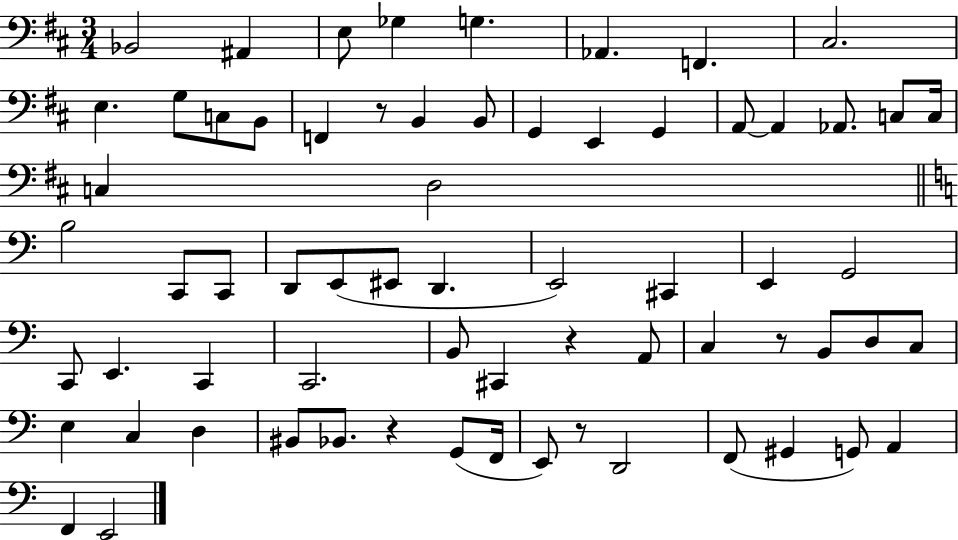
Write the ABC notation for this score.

X:1
T:
M:3/4
L:1/8
K:D clef=bass
_B,,4 ^A,,2 | E, _G,2 =G,3 | _A,,3 =F,,3 | C,6 |
E,3 G, =C, B,, | =F,,2 z B,,2 B,, | G,,2 E,,2 G,,2 | A,,- A,,2 _A,,3/2 =C, =C,/2 |
=C,2 D,4 ||
K:C clef=bass
B,4 C,, C,, | D,, (E,, ^E,, D,,3 | E,,4) ^C,,2 | E,,2 G,,4 |
C,, E,,3 C,,2 | C,,6 | B,, ^C,,2 z2 A,, | C,2 z B,, D, C, |
E,2 C,2 D,2 | ^B,, _B,,3/2 z2 (G,, F,,/2 | E,,) z D,,4 | (F,, ^G,,2 =G,,) A,,2 |
F,,2 E,,4 |]